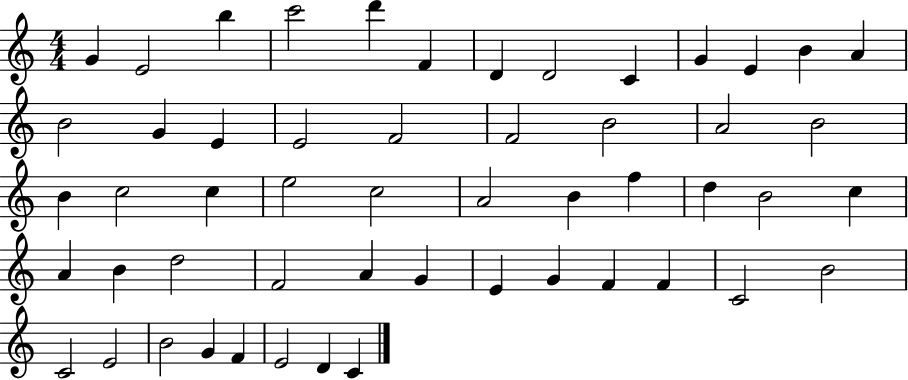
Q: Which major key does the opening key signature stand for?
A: C major